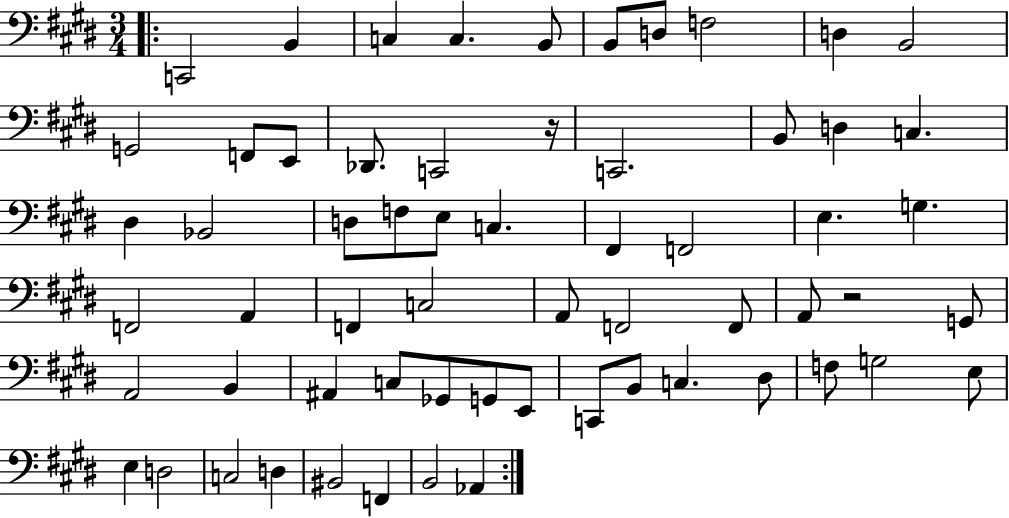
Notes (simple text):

C2/h B2/q C3/q C3/q. B2/e B2/e D3/e F3/h D3/q B2/h G2/h F2/e E2/e Db2/e. C2/h R/s C2/h. B2/e D3/q C3/q. D#3/q Bb2/h D3/e F3/e E3/e C3/q. F#2/q F2/h E3/q. G3/q. F2/h A2/q F2/q C3/h A2/e F2/h F2/e A2/e R/h G2/e A2/h B2/q A#2/q C3/e Gb2/e G2/e E2/e C2/e B2/e C3/q. D#3/e F3/e G3/h E3/e E3/q D3/h C3/h D3/q B#2/h F2/q B2/h Ab2/q